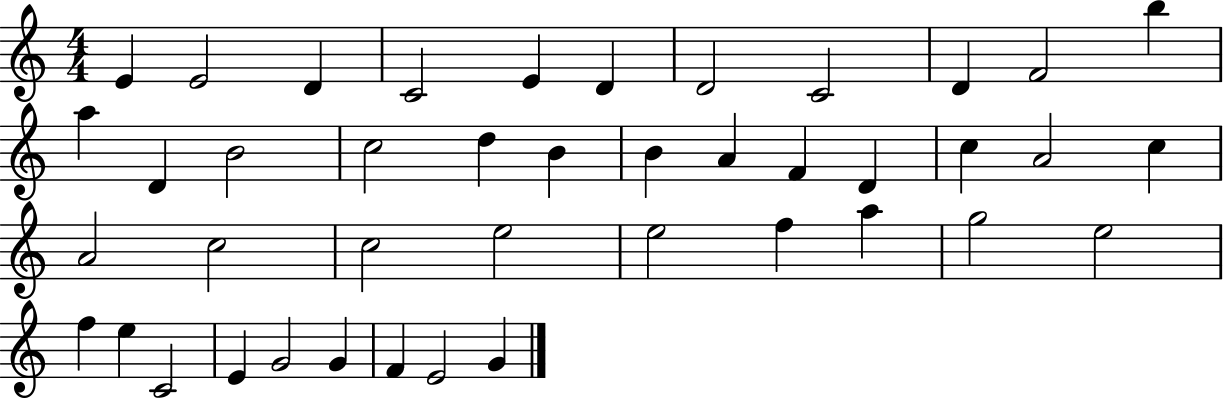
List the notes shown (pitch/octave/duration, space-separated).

E4/q E4/h D4/q C4/h E4/q D4/q D4/h C4/h D4/q F4/h B5/q A5/q D4/q B4/h C5/h D5/q B4/q B4/q A4/q F4/q D4/q C5/q A4/h C5/q A4/h C5/h C5/h E5/h E5/h F5/q A5/q G5/h E5/h F5/q E5/q C4/h E4/q G4/h G4/q F4/q E4/h G4/q